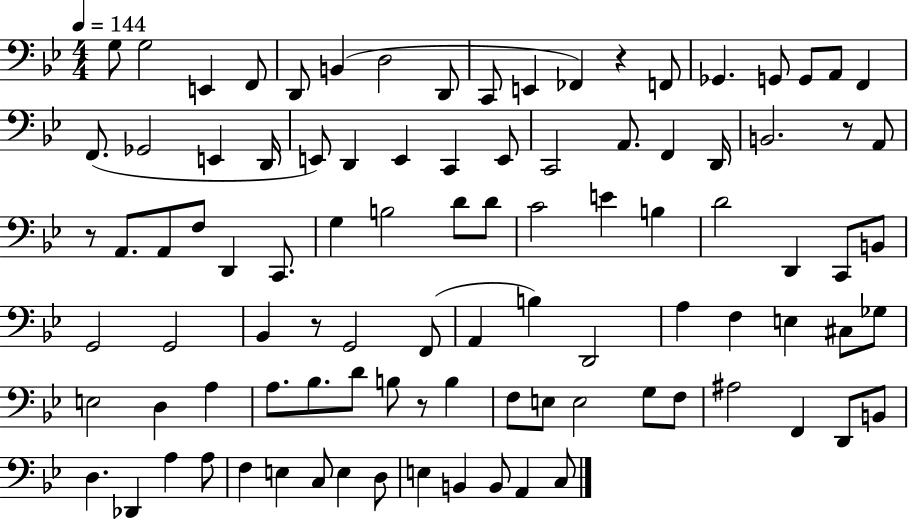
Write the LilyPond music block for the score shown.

{
  \clef bass
  \numericTimeSignature
  \time 4/4
  \key bes \major
  \tempo 4 = 144
  g8 g2 e,4 f,8 | d,8 b,4( d2 d,8 | c,8 e,4 fes,4) r4 f,8 | ges,4. g,8 g,8 a,8 f,4 | \break f,8.( ges,2 e,4 d,16 | e,8) d,4 e,4 c,4 e,8 | c,2 a,8. f,4 d,16 | b,2. r8 a,8 | \break r8 a,8. a,8 f8 d,4 c,8. | g4 b2 d'8 d'8 | c'2 e'4 b4 | d'2 d,4 c,8 b,8 | \break g,2 g,2 | bes,4 r8 g,2 f,8( | a,4 b4) d,2 | a4 f4 e4 cis8 ges8 | \break e2 d4 a4 | a8. bes8. d'8 b8 r8 b4 | f8 e8 e2 g8 f8 | ais2 f,4 d,8 b,8 | \break d4. des,4 a4 a8 | f4 e4 c8 e4 d8 | e4 b,4 b,8 a,4 c8 | \bar "|."
}